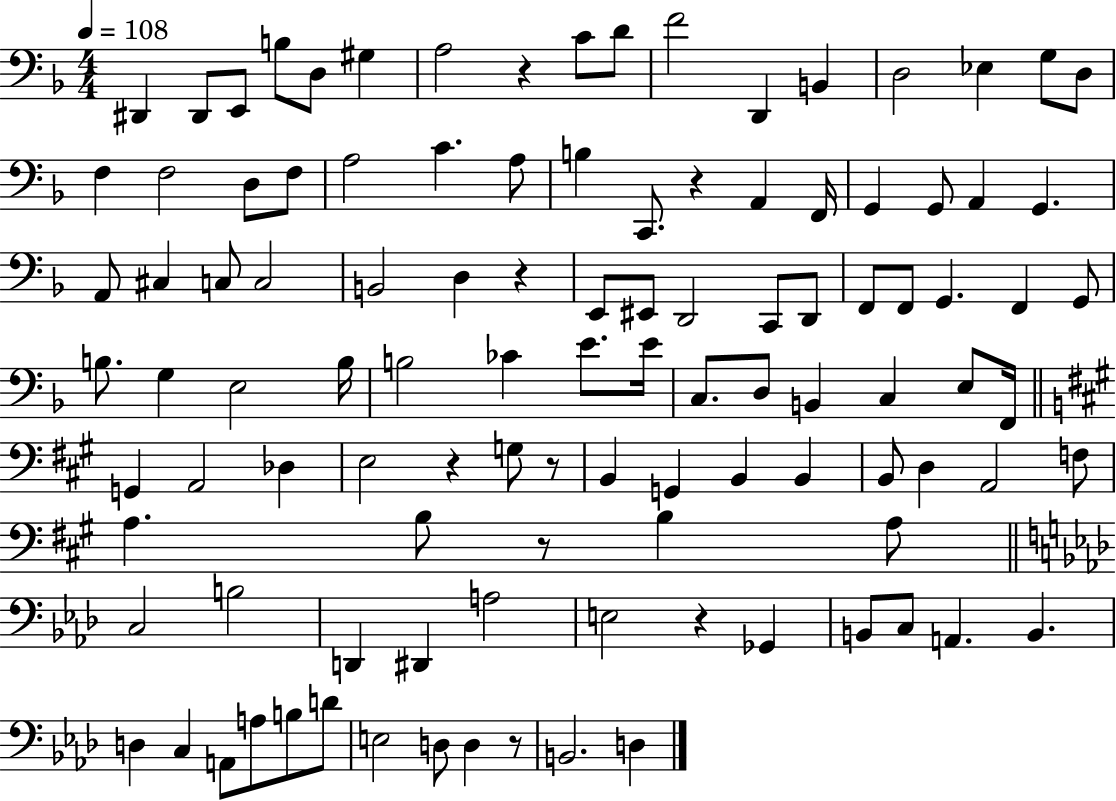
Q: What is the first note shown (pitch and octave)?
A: D#2